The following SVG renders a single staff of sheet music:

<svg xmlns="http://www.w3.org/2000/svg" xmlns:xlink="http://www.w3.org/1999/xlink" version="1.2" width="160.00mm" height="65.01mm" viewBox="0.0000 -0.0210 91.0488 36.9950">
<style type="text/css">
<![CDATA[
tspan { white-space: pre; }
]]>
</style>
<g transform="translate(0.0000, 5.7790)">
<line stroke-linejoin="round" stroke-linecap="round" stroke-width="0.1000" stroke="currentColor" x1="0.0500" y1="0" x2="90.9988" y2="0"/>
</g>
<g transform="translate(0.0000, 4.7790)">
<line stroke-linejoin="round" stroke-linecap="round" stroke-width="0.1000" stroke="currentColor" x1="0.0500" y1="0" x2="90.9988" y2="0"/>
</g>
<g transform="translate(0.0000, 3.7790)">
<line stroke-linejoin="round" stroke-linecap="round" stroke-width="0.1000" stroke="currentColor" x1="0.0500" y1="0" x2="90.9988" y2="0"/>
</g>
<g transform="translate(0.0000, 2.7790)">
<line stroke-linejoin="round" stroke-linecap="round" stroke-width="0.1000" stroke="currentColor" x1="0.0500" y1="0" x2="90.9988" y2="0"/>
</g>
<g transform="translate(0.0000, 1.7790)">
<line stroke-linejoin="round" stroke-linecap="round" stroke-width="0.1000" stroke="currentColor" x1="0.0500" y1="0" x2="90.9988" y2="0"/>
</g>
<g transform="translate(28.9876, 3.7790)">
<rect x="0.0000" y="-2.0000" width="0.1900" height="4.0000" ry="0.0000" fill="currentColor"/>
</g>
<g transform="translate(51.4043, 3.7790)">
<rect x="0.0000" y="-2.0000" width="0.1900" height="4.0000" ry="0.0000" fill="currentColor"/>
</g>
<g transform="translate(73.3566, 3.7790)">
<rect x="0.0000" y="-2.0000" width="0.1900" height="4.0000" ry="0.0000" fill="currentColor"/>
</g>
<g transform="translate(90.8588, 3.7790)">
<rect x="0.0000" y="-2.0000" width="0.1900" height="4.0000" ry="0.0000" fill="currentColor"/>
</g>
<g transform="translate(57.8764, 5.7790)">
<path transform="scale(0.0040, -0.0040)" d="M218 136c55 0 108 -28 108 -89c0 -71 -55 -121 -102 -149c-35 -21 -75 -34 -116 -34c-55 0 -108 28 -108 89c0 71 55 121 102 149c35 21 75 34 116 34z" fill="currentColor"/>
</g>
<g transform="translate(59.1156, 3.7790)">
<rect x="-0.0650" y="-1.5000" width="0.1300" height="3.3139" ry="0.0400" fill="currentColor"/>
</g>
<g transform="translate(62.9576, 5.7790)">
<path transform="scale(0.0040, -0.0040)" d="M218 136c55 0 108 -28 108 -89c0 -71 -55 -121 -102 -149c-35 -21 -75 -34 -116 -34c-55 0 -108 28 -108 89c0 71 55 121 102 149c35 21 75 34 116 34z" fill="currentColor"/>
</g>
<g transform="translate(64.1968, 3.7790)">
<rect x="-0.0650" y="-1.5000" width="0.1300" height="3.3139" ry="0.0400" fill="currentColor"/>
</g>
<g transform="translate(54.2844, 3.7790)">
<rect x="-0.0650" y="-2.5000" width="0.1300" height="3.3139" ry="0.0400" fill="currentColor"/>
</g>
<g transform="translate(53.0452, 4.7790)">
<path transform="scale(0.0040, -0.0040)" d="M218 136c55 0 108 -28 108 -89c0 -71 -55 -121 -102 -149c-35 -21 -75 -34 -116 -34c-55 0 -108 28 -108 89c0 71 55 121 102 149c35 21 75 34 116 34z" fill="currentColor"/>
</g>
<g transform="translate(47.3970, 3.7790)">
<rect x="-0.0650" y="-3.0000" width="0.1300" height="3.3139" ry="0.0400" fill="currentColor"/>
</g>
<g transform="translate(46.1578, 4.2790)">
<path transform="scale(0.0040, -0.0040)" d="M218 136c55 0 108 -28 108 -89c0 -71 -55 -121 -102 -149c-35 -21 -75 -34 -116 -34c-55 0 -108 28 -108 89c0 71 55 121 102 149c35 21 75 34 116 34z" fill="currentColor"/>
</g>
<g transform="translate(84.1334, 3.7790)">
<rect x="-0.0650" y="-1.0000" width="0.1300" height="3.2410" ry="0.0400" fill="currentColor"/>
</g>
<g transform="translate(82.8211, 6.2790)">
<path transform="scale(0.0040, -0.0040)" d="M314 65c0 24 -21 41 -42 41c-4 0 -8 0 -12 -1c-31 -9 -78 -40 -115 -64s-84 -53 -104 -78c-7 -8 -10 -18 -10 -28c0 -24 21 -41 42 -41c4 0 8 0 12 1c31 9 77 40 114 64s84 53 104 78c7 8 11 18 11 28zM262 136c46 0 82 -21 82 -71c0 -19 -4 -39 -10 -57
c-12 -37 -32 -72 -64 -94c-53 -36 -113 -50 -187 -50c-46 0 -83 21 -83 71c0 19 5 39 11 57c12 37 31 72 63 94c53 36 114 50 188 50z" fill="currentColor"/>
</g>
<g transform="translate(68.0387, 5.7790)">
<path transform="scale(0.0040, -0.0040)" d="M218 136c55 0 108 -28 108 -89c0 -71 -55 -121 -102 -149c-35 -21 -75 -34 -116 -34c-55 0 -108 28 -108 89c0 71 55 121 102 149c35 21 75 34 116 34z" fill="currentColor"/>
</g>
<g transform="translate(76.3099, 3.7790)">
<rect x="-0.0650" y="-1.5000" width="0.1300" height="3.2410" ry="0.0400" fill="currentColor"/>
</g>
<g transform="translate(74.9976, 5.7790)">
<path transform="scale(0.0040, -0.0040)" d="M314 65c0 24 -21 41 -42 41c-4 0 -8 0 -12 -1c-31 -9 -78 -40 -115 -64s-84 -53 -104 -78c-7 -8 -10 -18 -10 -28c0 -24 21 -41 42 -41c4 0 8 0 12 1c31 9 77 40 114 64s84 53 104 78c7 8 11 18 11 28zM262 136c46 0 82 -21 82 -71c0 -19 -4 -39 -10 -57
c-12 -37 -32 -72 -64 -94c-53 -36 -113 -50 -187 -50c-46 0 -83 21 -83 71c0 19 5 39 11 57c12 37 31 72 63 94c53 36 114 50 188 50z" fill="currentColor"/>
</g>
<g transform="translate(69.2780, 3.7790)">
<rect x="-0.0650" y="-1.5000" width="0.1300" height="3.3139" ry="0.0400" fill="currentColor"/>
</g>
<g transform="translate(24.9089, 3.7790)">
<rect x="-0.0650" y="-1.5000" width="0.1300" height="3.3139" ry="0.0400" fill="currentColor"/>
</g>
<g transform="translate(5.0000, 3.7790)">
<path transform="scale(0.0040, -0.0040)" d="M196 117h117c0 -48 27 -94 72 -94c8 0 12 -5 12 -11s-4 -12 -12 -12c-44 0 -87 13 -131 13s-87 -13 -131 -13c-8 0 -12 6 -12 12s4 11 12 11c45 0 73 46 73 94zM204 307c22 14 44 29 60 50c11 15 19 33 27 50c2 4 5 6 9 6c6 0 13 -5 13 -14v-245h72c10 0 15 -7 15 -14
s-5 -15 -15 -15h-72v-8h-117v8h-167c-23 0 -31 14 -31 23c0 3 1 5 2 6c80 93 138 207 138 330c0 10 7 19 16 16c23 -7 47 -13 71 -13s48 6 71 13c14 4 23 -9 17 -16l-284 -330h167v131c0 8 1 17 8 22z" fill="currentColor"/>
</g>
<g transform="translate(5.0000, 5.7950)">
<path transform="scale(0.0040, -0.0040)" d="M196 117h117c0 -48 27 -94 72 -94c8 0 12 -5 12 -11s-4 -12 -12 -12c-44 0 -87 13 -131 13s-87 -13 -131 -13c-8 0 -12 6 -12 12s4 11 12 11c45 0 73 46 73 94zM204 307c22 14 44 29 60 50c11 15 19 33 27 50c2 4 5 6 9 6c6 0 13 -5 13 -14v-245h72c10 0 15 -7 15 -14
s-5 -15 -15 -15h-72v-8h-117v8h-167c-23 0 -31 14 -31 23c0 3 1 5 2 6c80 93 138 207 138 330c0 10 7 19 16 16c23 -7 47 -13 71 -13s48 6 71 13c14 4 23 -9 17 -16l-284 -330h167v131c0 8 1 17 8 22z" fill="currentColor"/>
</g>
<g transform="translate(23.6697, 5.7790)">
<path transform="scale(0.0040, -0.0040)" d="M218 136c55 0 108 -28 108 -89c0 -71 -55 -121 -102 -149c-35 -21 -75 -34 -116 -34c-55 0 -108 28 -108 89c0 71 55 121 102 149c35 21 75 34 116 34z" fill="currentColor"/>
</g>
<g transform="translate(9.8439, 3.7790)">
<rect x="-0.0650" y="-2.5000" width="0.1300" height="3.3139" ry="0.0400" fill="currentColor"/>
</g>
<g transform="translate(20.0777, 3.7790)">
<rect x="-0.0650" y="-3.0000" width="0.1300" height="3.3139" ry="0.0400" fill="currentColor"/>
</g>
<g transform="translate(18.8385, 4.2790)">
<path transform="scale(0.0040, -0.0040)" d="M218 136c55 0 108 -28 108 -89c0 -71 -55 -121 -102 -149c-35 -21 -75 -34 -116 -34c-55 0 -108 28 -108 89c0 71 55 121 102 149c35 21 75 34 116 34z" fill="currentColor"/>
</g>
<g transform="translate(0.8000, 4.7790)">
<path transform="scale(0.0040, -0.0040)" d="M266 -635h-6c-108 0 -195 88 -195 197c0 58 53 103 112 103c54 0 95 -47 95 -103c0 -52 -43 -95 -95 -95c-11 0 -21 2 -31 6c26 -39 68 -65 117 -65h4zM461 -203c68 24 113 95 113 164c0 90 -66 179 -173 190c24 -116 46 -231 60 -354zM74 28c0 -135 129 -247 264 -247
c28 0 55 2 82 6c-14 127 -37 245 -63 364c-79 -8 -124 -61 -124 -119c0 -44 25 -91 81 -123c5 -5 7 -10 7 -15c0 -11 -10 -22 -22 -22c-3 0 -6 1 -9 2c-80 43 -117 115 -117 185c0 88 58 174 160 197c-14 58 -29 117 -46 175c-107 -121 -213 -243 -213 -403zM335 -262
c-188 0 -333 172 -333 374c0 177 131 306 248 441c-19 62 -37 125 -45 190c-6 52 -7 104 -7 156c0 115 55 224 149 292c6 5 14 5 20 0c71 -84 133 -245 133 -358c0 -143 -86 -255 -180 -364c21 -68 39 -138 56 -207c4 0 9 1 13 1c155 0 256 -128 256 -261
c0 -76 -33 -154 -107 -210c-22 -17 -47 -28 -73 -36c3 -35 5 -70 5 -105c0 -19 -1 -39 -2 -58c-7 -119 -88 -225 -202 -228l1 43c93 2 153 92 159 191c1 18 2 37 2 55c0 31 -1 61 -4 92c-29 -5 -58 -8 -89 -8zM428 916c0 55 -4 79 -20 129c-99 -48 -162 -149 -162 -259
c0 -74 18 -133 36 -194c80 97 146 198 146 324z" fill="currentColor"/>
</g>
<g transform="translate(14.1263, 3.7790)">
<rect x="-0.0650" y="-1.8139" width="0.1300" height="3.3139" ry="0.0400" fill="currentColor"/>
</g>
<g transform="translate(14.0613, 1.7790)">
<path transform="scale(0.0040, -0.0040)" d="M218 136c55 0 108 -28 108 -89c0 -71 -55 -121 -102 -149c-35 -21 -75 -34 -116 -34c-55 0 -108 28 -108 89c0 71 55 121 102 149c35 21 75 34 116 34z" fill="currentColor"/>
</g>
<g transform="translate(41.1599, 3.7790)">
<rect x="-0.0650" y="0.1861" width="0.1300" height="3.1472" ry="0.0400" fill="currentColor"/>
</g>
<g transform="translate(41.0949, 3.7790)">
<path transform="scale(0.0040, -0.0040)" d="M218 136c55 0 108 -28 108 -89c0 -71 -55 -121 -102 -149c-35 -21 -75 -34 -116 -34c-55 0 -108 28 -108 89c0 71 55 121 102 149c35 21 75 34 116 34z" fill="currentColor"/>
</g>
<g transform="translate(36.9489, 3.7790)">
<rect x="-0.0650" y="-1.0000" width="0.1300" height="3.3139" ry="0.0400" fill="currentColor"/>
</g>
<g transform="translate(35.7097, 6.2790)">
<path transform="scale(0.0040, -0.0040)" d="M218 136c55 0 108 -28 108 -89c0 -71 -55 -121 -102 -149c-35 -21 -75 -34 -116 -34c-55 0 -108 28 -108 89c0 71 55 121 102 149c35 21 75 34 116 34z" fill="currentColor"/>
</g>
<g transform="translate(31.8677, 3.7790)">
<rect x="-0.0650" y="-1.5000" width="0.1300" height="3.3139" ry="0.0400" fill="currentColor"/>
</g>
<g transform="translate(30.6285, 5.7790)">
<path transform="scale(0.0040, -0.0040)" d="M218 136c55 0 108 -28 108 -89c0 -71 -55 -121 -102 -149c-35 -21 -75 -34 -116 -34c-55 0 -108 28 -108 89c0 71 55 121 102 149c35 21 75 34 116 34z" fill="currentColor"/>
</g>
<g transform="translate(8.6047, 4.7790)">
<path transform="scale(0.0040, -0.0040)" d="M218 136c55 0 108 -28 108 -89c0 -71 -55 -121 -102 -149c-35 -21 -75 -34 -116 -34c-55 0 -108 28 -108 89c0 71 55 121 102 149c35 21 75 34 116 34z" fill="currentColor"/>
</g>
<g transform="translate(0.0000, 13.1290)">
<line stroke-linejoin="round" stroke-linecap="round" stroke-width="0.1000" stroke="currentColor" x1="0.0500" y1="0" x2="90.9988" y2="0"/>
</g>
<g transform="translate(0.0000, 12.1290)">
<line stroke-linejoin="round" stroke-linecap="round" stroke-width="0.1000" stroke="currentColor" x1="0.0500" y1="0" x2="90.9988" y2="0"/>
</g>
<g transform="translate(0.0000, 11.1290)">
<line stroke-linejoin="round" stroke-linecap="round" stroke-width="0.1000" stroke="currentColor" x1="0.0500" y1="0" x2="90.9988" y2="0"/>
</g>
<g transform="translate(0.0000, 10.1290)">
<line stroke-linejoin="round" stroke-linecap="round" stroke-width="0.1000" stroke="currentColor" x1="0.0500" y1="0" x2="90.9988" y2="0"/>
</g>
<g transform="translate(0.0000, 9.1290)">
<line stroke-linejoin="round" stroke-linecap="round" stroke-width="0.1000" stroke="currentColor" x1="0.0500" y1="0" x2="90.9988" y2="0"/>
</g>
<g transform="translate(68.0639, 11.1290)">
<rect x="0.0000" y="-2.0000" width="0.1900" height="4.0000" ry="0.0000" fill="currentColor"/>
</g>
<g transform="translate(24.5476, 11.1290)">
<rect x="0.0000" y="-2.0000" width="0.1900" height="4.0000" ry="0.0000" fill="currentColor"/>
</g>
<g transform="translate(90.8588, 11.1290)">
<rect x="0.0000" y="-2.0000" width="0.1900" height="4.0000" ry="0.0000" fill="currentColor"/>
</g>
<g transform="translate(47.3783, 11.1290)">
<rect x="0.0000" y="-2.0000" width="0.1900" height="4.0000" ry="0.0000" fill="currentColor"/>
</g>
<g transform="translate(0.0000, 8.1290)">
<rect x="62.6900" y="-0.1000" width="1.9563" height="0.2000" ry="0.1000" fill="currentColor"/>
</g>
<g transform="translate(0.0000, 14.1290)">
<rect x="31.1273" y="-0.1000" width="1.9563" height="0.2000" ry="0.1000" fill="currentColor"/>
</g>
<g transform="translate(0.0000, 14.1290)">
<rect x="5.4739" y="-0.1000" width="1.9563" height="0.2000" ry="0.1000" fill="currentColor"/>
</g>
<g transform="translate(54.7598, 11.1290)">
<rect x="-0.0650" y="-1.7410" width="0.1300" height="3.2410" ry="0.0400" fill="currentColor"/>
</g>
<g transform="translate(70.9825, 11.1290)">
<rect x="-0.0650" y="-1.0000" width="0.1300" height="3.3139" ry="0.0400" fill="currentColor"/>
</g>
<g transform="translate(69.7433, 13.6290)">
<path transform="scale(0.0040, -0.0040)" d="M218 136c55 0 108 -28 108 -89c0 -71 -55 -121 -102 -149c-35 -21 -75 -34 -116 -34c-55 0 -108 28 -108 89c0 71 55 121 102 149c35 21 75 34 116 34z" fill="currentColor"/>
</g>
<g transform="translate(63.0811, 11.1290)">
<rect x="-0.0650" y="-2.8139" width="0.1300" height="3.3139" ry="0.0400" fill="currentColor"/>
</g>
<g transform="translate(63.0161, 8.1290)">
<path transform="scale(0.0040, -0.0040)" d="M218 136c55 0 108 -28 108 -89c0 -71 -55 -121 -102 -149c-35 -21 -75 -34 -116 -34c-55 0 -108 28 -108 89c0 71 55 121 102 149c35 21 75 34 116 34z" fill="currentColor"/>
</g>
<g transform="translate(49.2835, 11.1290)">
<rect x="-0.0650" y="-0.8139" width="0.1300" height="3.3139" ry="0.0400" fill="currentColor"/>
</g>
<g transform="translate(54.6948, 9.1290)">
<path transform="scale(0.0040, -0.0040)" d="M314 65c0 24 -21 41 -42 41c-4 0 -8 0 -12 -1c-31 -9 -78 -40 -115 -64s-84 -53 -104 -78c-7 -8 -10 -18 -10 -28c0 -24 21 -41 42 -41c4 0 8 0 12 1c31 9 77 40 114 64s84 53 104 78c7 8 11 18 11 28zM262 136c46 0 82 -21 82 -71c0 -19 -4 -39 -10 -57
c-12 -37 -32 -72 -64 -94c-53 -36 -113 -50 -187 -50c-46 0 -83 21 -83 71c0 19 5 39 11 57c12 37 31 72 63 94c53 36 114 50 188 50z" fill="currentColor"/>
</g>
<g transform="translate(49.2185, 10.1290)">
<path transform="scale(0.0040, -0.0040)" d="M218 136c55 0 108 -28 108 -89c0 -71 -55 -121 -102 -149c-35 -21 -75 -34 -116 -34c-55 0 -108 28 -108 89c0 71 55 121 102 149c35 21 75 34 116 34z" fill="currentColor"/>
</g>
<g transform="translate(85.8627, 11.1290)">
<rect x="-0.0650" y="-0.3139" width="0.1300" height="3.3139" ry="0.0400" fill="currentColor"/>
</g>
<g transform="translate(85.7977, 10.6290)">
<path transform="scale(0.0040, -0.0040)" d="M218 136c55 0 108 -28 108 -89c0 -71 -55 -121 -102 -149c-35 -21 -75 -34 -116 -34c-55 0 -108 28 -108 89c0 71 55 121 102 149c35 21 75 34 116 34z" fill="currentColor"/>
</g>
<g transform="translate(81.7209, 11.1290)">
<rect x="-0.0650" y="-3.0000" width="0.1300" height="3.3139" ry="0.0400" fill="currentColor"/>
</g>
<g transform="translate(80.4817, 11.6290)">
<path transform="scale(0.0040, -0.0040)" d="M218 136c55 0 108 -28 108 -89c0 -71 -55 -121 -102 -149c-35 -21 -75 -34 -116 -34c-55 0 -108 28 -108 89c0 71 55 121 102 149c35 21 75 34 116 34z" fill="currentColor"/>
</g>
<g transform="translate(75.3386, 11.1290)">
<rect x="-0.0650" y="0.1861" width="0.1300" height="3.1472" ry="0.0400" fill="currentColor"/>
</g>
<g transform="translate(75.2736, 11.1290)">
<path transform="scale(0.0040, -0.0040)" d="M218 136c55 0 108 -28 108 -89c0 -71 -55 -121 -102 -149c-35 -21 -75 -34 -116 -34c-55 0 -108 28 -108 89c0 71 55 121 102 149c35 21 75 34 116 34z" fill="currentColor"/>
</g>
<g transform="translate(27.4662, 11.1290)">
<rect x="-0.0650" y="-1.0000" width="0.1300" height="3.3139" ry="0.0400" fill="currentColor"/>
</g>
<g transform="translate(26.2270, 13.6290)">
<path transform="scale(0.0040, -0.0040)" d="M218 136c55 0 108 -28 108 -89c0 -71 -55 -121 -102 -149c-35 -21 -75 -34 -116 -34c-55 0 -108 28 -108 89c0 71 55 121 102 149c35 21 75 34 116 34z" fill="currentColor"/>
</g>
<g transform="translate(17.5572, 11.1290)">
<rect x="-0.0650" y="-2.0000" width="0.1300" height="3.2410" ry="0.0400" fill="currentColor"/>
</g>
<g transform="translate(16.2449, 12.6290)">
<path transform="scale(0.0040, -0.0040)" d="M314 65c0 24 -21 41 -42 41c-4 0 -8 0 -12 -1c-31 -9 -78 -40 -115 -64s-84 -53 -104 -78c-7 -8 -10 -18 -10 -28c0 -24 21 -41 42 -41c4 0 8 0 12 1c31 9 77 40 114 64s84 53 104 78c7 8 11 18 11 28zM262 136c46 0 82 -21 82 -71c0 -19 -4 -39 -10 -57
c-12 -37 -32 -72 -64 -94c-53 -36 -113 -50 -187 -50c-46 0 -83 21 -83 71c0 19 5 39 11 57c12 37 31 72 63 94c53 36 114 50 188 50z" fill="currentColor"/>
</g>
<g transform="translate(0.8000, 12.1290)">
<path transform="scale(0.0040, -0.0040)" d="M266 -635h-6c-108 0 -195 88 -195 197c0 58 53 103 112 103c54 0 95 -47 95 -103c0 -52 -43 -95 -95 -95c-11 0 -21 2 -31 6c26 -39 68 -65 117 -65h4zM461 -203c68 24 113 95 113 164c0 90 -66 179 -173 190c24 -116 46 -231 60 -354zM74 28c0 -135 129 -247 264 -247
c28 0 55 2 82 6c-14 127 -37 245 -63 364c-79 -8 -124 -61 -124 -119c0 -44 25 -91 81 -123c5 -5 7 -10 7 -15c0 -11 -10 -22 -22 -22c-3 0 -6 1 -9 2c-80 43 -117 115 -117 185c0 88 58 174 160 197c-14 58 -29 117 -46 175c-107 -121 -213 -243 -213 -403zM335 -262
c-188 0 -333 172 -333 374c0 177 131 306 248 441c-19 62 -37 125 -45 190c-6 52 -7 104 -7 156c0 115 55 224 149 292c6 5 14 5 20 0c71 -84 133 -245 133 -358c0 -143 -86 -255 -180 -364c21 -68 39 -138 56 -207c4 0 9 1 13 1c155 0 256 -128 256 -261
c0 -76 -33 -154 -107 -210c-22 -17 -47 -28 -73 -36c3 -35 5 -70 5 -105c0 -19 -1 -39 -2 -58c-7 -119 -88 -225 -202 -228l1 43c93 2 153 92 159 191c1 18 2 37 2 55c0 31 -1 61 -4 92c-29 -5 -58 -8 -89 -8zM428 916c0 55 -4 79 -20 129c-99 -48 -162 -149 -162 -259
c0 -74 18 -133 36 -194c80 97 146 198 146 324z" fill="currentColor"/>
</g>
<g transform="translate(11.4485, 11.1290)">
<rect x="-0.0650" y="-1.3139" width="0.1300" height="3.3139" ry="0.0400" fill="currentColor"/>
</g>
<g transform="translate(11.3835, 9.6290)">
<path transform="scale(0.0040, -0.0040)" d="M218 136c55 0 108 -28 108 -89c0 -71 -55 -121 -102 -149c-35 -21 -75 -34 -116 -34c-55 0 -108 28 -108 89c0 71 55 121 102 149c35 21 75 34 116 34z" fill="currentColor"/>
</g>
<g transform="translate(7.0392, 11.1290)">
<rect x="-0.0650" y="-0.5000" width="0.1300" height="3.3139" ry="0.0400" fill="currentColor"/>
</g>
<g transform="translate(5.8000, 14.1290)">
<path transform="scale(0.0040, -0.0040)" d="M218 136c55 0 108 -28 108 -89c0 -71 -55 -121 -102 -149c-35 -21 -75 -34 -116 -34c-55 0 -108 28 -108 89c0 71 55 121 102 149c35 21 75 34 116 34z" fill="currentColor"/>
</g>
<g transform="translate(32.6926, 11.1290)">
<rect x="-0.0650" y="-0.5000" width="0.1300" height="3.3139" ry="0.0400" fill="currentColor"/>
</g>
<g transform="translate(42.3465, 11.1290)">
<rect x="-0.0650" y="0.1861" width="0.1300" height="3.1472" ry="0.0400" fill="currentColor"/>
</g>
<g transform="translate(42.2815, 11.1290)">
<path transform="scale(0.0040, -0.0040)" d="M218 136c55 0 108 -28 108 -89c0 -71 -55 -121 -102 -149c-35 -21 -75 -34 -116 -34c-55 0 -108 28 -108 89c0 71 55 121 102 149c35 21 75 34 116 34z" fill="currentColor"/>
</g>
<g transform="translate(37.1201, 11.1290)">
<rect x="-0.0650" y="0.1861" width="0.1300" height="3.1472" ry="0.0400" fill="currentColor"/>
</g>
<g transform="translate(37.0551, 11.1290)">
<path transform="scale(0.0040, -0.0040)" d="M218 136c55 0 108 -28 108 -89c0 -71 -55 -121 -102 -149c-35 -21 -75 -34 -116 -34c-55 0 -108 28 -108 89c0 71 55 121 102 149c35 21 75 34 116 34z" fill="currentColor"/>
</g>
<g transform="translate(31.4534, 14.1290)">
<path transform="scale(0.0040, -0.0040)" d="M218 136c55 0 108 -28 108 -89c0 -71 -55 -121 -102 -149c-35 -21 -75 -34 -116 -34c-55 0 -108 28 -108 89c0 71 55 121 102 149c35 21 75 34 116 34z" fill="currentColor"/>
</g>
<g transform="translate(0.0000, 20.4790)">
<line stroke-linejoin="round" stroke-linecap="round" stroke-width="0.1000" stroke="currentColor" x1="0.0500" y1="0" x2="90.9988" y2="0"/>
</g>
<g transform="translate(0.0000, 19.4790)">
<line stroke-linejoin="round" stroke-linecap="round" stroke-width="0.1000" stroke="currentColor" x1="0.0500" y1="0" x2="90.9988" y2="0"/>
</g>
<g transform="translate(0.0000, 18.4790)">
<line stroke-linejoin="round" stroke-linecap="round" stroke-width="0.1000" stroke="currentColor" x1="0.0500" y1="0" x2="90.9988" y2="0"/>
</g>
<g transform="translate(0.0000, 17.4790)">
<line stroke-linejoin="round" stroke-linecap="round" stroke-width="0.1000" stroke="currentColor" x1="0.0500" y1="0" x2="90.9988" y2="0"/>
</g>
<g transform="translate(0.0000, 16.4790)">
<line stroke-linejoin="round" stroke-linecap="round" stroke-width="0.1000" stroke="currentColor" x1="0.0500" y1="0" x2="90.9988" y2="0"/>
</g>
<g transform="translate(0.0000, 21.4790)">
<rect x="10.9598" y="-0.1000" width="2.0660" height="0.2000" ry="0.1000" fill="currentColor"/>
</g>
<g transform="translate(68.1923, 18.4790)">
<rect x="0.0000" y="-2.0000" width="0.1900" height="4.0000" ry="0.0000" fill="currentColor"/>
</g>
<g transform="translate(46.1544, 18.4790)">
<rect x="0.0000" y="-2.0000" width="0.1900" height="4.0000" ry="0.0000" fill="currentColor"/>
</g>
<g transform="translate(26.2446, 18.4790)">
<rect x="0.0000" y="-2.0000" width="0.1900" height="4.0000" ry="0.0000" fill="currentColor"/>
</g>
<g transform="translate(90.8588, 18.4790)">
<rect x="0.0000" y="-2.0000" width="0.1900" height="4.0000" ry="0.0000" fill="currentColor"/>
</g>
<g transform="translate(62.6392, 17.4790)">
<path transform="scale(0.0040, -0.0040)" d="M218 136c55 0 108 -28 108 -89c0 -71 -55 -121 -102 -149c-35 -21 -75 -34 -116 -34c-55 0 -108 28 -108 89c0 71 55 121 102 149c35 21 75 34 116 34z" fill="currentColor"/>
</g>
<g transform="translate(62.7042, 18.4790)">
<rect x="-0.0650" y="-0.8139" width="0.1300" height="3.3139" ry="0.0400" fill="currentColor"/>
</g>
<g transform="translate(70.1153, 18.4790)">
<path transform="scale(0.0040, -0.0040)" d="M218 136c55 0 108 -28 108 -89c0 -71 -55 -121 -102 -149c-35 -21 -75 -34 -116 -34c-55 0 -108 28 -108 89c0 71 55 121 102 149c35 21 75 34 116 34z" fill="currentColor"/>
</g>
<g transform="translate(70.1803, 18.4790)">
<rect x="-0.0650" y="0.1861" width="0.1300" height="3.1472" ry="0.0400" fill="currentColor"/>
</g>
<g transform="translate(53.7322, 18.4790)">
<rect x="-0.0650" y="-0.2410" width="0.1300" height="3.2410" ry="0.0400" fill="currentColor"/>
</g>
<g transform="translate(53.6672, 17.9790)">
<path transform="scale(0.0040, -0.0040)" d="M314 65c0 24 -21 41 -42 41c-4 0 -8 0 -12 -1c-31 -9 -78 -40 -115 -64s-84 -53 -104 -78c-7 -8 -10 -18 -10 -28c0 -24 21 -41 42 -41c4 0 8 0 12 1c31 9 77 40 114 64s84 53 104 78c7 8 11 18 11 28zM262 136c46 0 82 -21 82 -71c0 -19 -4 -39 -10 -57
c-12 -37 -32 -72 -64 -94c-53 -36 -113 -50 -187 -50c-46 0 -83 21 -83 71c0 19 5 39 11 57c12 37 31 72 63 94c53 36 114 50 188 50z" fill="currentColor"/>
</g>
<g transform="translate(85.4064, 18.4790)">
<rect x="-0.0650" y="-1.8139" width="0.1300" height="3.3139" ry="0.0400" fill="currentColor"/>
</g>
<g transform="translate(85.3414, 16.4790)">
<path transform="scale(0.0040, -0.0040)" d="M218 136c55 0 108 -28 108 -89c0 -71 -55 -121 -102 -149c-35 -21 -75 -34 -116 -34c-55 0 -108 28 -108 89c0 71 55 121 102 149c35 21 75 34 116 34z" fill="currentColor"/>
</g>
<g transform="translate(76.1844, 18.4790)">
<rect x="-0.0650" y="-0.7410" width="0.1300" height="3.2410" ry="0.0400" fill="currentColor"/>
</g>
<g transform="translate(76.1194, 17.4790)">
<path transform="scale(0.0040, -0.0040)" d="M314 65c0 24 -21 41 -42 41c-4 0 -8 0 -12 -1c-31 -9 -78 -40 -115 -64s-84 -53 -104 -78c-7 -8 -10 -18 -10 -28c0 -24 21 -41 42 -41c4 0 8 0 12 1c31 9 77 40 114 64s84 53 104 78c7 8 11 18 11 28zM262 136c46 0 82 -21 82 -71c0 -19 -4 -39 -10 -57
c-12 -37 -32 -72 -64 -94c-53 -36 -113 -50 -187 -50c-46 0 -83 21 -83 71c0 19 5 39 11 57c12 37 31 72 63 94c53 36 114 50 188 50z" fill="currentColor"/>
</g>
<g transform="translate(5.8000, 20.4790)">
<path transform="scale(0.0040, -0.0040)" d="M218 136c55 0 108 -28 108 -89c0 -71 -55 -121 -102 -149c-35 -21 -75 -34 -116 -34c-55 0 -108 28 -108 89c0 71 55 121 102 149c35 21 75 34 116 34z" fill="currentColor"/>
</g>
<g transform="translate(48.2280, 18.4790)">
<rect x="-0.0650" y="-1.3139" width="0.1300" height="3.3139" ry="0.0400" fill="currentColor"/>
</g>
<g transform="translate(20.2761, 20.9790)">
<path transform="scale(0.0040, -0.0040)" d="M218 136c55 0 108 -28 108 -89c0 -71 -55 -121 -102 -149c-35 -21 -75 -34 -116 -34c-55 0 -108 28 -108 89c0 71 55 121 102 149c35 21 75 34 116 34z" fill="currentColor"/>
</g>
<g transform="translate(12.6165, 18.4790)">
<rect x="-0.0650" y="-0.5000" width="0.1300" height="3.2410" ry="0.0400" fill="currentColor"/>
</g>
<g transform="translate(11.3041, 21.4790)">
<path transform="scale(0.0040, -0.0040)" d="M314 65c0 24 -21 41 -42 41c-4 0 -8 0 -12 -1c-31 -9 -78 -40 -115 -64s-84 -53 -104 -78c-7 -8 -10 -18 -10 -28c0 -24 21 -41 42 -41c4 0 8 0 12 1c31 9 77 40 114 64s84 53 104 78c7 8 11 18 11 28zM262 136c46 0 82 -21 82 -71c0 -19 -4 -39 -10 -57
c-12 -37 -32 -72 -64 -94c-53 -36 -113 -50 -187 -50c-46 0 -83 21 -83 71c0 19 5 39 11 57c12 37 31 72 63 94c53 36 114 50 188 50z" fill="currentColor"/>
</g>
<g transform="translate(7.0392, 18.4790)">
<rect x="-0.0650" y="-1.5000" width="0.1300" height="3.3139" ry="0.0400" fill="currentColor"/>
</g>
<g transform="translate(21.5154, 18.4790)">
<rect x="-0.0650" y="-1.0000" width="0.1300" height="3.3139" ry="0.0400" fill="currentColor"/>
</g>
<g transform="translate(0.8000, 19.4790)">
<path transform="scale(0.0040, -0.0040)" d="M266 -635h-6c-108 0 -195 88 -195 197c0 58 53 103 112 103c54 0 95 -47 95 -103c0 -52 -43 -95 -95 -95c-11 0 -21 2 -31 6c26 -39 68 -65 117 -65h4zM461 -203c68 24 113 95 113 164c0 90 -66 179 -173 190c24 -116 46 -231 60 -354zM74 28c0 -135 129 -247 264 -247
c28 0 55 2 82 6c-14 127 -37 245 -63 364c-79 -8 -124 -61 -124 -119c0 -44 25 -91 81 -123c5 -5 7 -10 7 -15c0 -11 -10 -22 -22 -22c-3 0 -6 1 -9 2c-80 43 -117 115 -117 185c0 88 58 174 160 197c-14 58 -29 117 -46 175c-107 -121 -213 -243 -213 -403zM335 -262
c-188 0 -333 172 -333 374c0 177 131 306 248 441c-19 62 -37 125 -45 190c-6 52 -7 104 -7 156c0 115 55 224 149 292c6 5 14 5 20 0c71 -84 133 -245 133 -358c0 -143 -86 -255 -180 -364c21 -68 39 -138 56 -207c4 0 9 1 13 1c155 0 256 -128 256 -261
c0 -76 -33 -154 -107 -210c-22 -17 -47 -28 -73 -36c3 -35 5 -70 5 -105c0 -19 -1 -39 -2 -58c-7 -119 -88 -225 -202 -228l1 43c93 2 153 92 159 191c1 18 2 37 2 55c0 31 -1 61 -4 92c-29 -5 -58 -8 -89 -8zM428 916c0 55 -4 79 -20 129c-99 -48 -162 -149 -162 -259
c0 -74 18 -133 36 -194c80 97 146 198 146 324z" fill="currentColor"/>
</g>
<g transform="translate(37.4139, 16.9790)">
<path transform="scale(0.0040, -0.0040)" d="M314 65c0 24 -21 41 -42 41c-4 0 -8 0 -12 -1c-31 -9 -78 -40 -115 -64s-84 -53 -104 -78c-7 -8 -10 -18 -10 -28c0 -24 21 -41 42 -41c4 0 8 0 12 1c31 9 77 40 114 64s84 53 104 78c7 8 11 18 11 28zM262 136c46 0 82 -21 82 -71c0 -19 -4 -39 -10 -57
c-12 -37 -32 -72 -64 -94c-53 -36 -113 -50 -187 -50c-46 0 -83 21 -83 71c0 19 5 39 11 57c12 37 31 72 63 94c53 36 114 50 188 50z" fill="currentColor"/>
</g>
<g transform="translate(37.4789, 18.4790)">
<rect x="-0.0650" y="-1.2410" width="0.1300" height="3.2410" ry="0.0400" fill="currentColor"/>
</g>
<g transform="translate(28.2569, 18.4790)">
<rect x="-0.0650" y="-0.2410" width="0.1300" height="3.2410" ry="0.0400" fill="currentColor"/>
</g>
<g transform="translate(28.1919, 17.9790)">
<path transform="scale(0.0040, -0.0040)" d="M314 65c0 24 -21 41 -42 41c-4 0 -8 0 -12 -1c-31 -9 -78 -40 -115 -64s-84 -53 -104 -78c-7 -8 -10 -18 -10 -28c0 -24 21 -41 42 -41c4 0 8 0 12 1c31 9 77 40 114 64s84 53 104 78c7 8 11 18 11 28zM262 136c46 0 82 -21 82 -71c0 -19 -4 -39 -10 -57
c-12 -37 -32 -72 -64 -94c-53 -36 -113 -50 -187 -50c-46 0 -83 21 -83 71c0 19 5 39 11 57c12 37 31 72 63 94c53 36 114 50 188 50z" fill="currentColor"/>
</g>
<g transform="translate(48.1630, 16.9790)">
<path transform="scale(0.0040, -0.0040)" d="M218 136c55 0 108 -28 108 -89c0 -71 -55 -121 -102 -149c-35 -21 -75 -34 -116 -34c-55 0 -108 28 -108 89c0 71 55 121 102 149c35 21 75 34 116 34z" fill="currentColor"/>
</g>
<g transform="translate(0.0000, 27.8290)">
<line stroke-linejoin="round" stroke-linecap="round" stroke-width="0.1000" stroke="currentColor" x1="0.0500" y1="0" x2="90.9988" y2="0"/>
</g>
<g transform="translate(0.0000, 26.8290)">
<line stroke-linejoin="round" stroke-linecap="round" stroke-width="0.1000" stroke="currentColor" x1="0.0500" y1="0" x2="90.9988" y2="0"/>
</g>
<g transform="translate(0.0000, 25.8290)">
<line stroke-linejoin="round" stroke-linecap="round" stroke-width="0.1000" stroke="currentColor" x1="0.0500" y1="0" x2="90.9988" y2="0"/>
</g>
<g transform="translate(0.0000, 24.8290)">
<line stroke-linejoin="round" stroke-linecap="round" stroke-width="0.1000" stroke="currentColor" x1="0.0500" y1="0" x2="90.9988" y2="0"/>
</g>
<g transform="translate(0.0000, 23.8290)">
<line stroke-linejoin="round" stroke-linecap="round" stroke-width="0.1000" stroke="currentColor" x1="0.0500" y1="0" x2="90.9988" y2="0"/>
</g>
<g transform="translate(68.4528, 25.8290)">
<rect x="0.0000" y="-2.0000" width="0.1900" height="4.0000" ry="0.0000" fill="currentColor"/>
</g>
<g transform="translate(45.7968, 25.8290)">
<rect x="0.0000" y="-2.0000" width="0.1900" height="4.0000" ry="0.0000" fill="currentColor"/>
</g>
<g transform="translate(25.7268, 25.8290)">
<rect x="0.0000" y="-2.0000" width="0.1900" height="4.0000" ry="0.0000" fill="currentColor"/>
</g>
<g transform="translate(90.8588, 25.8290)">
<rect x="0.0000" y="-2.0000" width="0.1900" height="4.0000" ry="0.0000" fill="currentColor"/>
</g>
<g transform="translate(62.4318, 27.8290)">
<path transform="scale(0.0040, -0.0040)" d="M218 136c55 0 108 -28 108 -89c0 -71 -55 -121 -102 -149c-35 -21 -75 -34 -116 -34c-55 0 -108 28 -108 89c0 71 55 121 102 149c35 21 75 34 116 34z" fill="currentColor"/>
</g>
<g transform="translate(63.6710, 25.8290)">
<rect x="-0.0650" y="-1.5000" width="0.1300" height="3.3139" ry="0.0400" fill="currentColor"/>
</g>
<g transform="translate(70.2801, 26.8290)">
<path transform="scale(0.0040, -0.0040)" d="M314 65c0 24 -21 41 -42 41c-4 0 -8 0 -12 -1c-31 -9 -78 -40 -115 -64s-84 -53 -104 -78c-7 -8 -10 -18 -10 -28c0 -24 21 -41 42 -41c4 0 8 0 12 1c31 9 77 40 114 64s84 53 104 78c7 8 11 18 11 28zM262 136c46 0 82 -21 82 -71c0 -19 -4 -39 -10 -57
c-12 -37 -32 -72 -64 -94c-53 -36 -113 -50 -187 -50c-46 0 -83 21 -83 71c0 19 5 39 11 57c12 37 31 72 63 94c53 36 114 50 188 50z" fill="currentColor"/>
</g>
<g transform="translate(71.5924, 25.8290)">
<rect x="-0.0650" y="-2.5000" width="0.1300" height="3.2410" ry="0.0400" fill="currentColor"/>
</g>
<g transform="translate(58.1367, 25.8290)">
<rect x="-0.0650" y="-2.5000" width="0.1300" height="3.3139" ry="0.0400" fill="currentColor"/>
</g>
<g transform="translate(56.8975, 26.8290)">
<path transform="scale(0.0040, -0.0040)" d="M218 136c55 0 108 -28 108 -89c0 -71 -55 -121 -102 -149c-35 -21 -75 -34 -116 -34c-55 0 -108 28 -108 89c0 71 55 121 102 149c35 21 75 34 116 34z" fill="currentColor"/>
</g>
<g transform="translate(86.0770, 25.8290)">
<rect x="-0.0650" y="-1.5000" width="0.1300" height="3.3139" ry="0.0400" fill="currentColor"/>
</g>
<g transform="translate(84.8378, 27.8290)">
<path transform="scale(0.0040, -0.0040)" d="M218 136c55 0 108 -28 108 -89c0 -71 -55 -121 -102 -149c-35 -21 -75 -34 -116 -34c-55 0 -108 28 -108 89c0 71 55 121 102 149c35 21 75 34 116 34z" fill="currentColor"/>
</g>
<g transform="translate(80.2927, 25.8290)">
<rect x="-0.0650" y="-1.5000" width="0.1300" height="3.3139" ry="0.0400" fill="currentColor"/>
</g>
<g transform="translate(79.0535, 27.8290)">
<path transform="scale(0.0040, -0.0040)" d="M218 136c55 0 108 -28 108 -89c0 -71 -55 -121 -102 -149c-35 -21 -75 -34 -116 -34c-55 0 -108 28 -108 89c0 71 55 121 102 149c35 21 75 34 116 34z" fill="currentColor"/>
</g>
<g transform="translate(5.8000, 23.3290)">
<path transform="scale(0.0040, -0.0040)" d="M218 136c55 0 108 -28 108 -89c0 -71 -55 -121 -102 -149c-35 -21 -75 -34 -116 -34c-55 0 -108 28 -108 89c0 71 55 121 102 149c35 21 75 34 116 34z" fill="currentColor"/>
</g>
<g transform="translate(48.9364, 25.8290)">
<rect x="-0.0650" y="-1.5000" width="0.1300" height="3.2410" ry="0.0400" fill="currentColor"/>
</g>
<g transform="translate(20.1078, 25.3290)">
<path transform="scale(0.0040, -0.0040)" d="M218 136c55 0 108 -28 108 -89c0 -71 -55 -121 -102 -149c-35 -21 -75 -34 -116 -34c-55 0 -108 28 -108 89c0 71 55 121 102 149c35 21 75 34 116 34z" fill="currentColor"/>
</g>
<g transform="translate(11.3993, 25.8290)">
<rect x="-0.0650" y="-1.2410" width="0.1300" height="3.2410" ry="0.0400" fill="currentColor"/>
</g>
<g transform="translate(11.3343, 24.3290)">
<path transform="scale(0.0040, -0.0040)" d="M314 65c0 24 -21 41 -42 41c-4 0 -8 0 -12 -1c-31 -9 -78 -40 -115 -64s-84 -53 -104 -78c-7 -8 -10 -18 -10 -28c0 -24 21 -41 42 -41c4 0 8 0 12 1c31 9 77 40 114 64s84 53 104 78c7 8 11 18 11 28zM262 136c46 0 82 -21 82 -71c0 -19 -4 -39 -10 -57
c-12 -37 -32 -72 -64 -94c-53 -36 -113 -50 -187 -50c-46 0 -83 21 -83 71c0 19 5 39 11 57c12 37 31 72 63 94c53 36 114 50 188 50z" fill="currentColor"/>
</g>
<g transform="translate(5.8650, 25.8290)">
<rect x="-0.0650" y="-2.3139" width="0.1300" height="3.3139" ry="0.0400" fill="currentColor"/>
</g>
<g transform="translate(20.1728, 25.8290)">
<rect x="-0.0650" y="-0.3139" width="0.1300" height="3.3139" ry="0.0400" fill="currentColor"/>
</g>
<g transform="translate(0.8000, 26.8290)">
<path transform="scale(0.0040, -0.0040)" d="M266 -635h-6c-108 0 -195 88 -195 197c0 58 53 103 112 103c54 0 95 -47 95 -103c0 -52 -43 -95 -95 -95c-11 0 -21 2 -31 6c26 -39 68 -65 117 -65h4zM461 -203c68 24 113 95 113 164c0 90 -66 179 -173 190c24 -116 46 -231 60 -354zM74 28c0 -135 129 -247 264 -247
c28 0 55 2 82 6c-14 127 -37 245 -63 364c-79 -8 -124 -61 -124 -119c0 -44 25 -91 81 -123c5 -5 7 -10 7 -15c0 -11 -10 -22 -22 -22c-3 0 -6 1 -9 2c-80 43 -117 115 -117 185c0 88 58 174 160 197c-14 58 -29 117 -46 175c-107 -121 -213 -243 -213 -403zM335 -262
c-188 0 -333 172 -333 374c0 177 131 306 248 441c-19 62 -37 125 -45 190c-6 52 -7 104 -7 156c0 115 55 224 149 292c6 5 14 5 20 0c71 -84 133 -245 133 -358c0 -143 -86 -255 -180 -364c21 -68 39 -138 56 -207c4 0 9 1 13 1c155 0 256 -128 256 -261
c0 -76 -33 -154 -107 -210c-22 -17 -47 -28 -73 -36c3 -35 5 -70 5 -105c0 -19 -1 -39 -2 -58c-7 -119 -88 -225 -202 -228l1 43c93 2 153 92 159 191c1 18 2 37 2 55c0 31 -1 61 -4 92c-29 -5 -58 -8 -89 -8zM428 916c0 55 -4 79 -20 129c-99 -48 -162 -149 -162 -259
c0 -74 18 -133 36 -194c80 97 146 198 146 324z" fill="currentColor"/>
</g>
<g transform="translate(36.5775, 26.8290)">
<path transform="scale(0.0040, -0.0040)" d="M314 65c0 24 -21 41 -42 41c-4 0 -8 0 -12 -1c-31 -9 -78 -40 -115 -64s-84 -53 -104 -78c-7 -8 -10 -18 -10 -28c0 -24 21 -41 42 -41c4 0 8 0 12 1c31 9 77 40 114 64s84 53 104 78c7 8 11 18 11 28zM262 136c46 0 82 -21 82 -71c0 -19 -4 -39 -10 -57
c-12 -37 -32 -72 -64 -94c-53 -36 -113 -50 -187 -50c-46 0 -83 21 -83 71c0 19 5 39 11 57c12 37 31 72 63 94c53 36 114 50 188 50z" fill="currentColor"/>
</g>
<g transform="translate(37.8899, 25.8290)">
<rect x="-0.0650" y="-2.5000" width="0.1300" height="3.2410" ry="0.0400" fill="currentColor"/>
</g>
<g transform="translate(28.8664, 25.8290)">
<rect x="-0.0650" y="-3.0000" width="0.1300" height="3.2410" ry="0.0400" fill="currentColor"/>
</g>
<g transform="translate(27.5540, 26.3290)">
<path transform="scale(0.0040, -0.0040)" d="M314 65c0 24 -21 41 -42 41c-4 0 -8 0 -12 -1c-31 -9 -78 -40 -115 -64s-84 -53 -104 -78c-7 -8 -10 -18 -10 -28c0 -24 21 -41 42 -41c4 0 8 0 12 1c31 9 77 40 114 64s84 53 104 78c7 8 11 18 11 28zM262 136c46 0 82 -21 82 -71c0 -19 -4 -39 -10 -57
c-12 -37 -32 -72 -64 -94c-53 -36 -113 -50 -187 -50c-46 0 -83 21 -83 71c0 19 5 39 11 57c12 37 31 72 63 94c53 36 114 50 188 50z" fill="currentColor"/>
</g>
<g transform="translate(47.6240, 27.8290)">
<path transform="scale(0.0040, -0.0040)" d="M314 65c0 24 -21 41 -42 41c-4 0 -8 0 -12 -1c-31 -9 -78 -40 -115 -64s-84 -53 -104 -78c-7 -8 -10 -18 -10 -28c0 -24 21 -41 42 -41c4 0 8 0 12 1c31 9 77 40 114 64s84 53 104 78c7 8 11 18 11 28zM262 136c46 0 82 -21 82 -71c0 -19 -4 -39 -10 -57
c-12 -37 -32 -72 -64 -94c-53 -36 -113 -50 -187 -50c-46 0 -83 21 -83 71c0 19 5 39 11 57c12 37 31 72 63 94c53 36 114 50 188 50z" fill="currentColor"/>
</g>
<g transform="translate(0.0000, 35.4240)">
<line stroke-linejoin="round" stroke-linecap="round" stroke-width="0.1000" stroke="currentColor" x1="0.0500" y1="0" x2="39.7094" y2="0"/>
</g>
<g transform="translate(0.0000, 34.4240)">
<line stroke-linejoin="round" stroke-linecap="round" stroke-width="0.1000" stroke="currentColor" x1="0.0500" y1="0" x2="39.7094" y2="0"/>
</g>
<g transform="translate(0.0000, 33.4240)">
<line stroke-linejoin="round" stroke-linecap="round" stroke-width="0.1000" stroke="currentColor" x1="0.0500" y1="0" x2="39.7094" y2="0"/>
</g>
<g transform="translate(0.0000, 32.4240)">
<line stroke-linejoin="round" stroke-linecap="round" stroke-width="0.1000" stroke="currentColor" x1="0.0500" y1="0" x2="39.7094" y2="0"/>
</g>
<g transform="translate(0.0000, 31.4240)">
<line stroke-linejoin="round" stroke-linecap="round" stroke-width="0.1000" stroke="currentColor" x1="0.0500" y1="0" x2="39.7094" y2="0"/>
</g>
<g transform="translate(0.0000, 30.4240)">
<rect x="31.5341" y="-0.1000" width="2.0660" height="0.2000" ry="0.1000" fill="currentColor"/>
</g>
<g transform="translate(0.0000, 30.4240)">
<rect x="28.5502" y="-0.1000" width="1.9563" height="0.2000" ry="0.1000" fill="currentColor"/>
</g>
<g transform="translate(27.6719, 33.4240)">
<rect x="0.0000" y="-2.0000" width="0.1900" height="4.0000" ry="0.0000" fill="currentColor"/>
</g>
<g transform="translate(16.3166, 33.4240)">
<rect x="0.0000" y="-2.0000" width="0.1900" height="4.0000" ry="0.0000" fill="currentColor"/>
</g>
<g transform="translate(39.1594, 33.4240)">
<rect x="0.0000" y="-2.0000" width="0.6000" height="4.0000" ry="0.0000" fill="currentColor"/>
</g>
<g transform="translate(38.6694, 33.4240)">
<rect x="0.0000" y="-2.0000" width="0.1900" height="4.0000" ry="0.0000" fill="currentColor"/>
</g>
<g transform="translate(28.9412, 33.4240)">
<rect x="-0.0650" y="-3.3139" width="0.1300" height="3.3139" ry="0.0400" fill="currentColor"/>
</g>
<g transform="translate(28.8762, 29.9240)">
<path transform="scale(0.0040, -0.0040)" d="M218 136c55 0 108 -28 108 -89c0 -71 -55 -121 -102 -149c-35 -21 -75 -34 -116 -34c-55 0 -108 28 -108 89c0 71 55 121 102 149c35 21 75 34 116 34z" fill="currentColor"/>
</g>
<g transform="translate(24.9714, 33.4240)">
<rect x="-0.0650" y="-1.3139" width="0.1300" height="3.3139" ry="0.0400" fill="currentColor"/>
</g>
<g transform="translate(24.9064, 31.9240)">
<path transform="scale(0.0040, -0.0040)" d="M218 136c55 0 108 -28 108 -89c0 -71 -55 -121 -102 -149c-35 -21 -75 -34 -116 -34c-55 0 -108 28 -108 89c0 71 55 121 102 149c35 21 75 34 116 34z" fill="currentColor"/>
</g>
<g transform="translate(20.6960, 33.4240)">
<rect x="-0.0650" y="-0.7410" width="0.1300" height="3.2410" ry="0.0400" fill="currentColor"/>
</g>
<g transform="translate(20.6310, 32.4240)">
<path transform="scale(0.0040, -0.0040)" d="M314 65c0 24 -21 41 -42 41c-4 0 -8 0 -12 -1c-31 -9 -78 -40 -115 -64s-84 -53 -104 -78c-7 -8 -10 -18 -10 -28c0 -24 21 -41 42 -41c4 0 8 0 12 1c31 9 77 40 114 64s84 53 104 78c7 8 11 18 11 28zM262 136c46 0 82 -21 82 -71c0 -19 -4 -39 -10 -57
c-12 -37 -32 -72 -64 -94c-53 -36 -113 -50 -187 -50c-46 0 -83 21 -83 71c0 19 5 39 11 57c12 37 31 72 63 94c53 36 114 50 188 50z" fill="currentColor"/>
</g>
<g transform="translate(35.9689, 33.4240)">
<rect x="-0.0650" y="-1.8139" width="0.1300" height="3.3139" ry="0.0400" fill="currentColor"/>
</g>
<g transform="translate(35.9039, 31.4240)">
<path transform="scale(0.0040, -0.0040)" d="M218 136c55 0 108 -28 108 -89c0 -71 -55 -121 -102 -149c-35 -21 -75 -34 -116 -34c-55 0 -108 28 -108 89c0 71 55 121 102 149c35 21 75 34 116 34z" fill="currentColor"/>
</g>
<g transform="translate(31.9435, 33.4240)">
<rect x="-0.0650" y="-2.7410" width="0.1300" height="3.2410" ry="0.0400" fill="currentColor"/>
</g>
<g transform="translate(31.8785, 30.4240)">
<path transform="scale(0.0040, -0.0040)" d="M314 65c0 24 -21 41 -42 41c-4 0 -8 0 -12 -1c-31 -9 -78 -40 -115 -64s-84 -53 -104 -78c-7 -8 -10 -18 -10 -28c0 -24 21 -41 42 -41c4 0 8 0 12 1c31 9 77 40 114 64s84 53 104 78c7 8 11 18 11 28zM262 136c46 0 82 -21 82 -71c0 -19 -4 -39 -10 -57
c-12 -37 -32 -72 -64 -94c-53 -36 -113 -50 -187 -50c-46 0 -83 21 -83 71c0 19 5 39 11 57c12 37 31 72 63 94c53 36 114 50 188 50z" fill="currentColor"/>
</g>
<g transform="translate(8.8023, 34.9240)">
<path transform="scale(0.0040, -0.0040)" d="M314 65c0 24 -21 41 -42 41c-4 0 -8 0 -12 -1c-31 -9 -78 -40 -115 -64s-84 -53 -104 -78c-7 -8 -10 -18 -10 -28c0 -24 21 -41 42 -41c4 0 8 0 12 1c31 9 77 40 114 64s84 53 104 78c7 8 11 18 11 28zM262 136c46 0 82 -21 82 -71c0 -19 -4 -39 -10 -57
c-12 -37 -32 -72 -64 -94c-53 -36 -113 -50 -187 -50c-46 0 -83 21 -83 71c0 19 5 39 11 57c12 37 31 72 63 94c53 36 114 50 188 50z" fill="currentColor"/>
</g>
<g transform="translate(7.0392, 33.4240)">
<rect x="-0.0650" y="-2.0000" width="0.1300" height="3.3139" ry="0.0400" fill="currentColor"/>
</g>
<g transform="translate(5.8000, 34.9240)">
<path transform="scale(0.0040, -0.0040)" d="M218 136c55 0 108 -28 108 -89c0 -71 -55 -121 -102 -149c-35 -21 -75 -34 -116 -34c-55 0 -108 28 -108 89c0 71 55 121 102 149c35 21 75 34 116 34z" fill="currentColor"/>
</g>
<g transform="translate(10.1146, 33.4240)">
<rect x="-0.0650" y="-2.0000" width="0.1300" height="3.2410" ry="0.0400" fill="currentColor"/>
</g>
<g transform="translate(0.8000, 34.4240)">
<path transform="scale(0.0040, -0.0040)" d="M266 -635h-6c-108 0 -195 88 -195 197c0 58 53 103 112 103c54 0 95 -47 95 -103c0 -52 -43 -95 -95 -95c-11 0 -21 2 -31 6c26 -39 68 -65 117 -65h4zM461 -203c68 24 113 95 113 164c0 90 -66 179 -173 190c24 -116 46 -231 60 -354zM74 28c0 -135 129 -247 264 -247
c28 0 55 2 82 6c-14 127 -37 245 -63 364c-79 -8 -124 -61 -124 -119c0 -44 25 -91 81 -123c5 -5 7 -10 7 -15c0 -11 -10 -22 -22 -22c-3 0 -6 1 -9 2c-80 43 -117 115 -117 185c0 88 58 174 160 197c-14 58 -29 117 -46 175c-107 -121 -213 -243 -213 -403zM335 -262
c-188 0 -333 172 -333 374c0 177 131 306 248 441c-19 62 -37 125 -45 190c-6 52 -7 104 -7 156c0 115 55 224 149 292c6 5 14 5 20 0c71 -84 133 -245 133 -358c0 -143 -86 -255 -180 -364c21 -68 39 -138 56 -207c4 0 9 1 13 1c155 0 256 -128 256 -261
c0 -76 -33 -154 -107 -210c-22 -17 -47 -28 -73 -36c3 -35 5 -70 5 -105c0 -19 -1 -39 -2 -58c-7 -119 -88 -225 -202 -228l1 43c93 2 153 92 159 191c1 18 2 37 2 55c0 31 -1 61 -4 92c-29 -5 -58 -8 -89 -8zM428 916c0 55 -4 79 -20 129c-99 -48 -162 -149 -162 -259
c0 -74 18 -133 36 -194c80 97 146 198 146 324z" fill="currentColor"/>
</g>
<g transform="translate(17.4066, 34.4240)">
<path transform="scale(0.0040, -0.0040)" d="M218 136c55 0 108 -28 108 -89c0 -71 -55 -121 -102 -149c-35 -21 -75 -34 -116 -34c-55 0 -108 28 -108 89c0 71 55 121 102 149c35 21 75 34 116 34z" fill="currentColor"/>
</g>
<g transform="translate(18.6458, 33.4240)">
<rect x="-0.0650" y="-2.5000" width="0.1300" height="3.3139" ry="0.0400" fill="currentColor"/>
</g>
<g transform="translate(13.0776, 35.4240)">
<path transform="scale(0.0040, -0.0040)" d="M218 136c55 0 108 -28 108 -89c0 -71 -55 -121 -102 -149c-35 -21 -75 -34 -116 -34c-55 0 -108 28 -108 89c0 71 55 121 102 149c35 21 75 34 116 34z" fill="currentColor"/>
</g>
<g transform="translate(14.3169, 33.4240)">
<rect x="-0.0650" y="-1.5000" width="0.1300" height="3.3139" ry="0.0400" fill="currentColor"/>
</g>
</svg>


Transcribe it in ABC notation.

X:1
T:
M:4/4
L:1/8
K:C
G2 f2 A2 E2 | E2 D2 B2 A2 | G2 E2 E2 E2 | E4 D4 |
C2 e2 F4 | D2 C2 B2 B2 | d2 f4 a2 | D2 B2 A2 c2 |
E2 C4 D2 | c4 e4 | e2 c4 d2 | B2 d4 f2 |
g2 e4 c2 | A4 G4 | E4 G2 E2 | G4 E2 E2 |
F2 F4 E2 | G2 d4 e2 | b2 a4 f2 |]